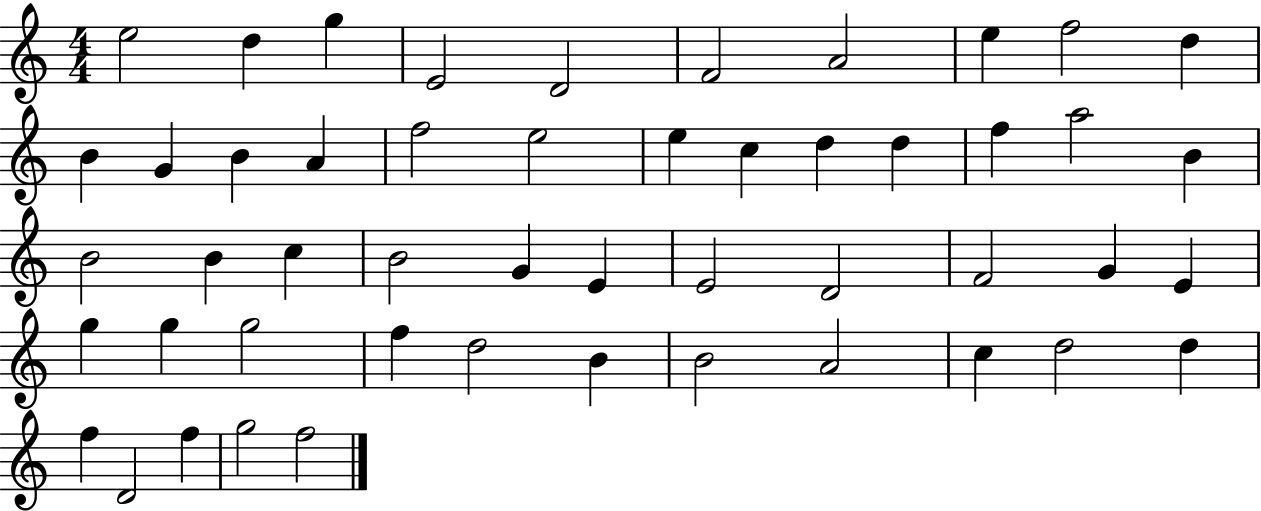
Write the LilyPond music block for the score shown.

{
  \clef treble
  \numericTimeSignature
  \time 4/4
  \key c \major
  e''2 d''4 g''4 | e'2 d'2 | f'2 a'2 | e''4 f''2 d''4 | \break b'4 g'4 b'4 a'4 | f''2 e''2 | e''4 c''4 d''4 d''4 | f''4 a''2 b'4 | \break b'2 b'4 c''4 | b'2 g'4 e'4 | e'2 d'2 | f'2 g'4 e'4 | \break g''4 g''4 g''2 | f''4 d''2 b'4 | b'2 a'2 | c''4 d''2 d''4 | \break f''4 d'2 f''4 | g''2 f''2 | \bar "|."
}